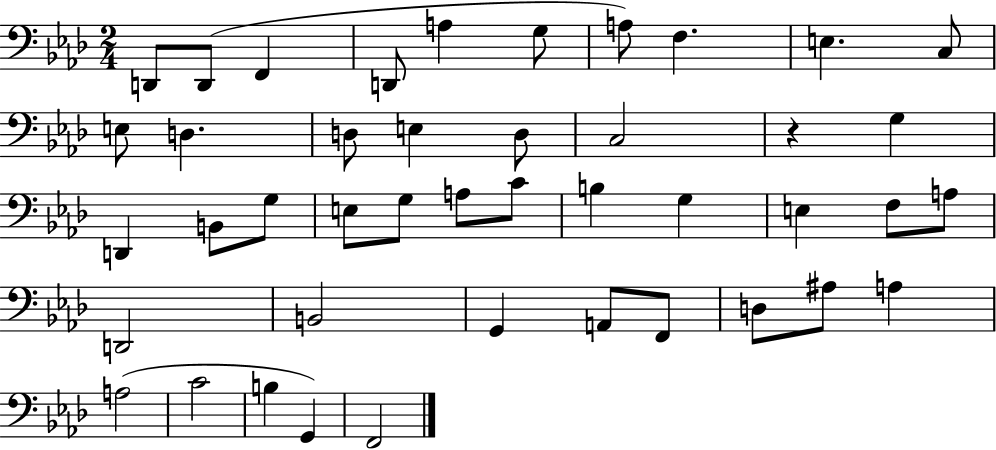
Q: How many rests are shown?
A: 1